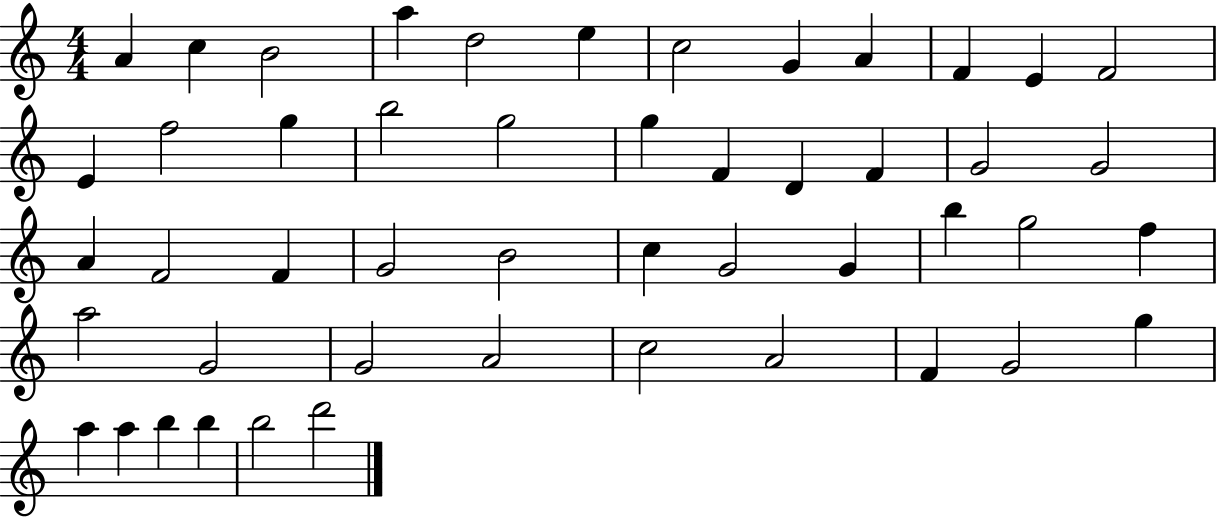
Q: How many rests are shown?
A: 0